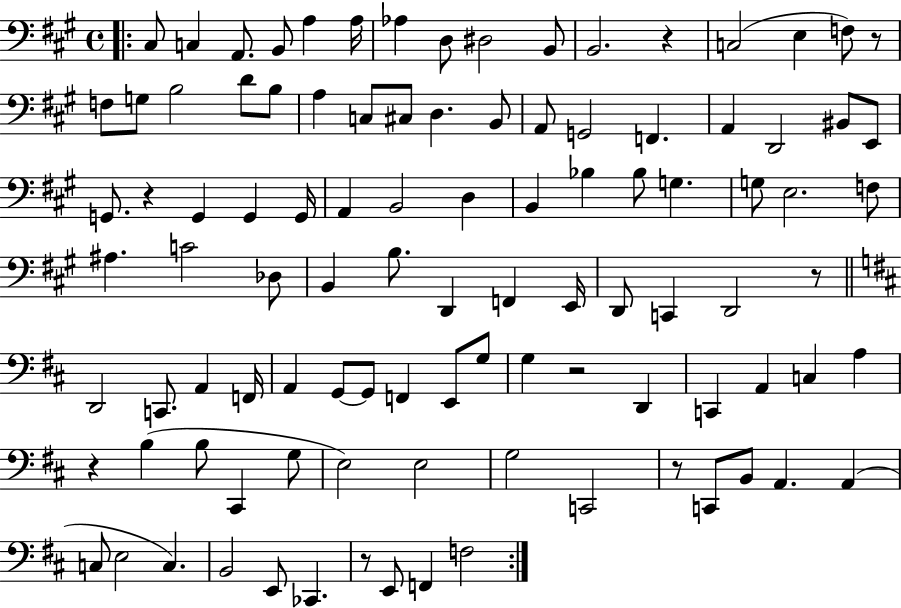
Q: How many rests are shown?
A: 8